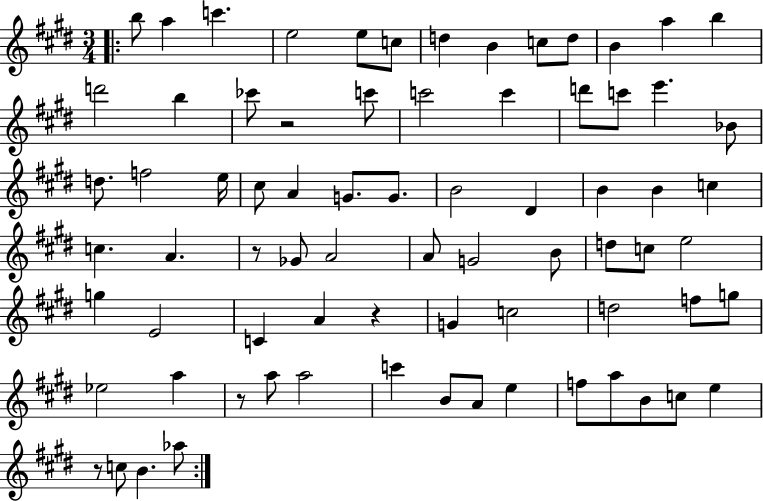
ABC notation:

X:1
T:
M:3/4
L:1/8
K:E
|: b a2 =c'3 | e4 e =c | =d2 B2 =c =d | B2 a2 b2 |
=d'4 b2 | _c' z4 =c' | =c'4 =c'2 | =d' =c' e'3 _B |
=d3/2 =f4 e/2 | c A2 =G3/2 =G3/2 | B4 D2 | B2 B2 =c2 |
=c3 A3 | z _G A4 | A =G4 B | =d =c e4 |
=g2 E4 | =C2 A2 z2 | =G2 =c4 | =d4 =f =g |
_e4 a2 | z a a4 | =c'2 B A e2 | =f a B =c e2 |
z =c B3 _a :|